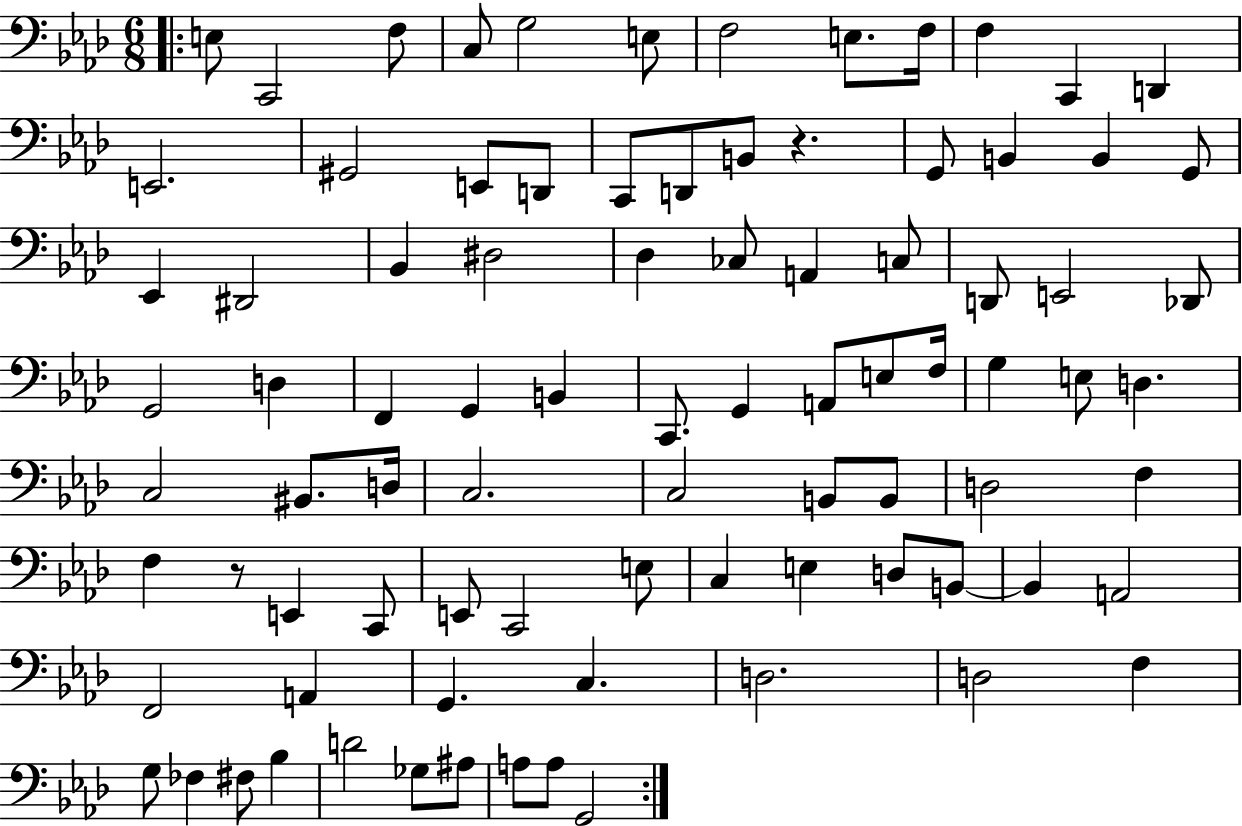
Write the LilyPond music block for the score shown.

{
  \clef bass
  \numericTimeSignature
  \time 6/8
  \key aes \major
  \repeat volta 2 { \bar ".|:" e8 c,2 f8 | c8 g2 e8 | f2 e8. f16 | f4 c,4 d,4 | \break e,2. | gis,2 e,8 d,8 | c,8 d,8 b,8 r4. | g,8 b,4 b,4 g,8 | \break ees,4 dis,2 | bes,4 dis2 | des4 ces8 a,4 c8 | d,8 e,2 des,8 | \break g,2 d4 | f,4 g,4 b,4 | c,8. g,4 a,8 e8 f16 | g4 e8 d4. | \break c2 bis,8. d16 | c2. | c2 b,8 b,8 | d2 f4 | \break f4 r8 e,4 c,8 | e,8 c,2 e8 | c4 e4 d8 b,8~ | b,4 a,2 | \break f,2 a,4 | g,4. c4. | d2. | d2 f4 | \break g8 fes4 fis8 bes4 | d'2 ges8 ais8 | a8 a8 g,2 | }
}